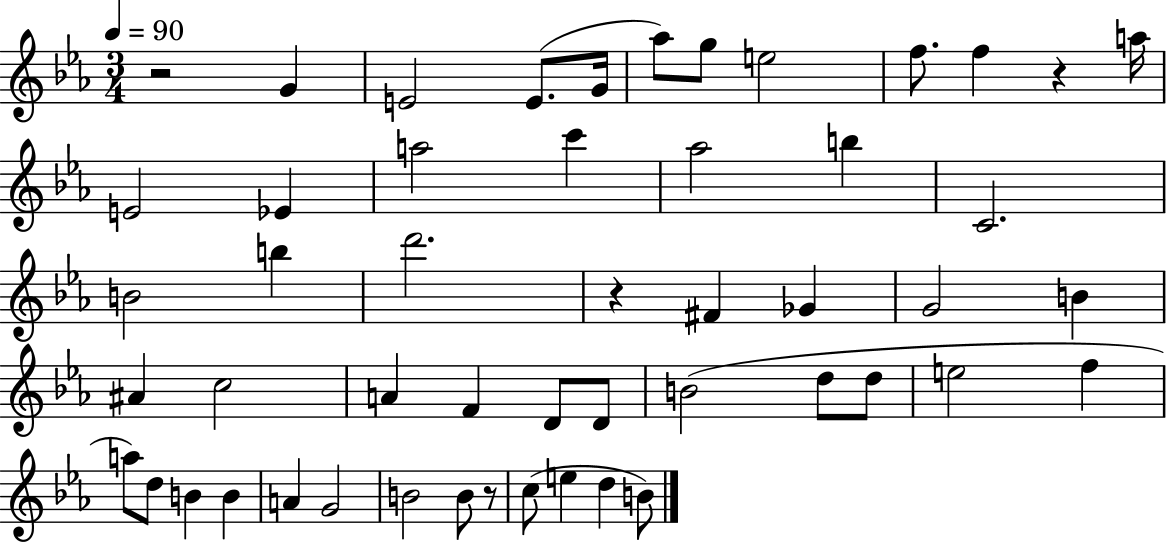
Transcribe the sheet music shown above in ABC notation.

X:1
T:
M:3/4
L:1/8
Q:1/4=90
K:Eb
z4 G2 | =E4 (=E3/2 G/2 | a) g =e4 | f3/2 f2 z2 =a/2 |
=E4 _E2 | =a4 c'2 | a4 =b2 | C6 |
=B4 =b2 | d'6 | z2 ^F2 _G2 | G4 =B2 |
^A2 c4 | =A2 F2 D D | (=B4 d d | =e4 f2 |
=a) d =B2 =B2 | =A2 G4 | =B4 =B z | (c =e2 d2 =B) |]